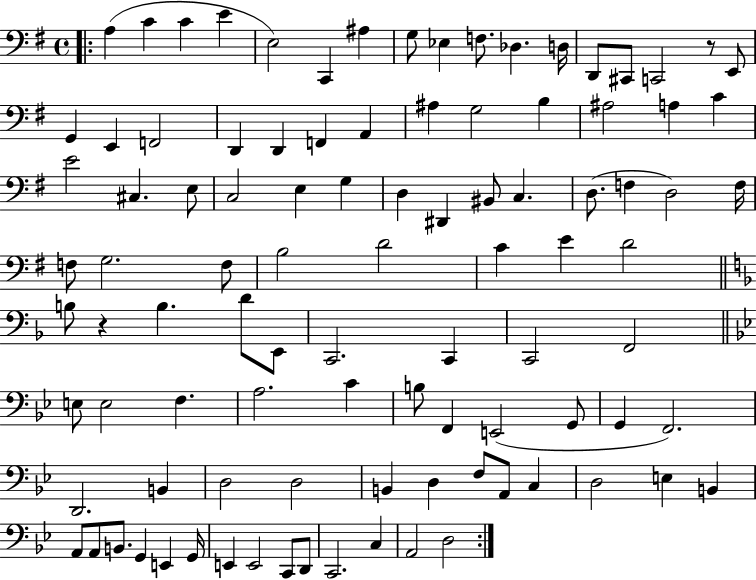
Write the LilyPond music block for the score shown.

{
  \clef bass
  \time 4/4
  \defaultTimeSignature
  \key g \major
  \repeat volta 2 { \bar ".|:" a4( c'4 c'4 e'4 | e2) c,4 ais4 | g8 ees4 f8. des4. d16 | d,8 cis,8 c,2 r8 e,8 | \break g,4 e,4 f,2 | d,4 d,4 f,4 a,4 | ais4 g2 b4 | ais2 a4 c'4 | \break e'2 cis4. e8 | c2 e4 g4 | d4 dis,4 bis,8 c4. | d8.( f4 d2) f16 | \break f8 g2. f8 | b2 d'2 | c'4 e'4 d'2 | \bar "||" \break \key d \minor b8 r4 b4. d'8 e,8 | c,2. c,4 | c,2 f,2 | \bar "||" \break \key bes \major e8 e2 f4. | a2. c'4 | b8 f,4 e,2( g,8 | g,4 f,2.) | \break d,2. b,4 | d2 d2 | b,4 d4 f8 a,8 c4 | d2 e4 b,4 | \break a,8 a,8 b,8. g,4 e,4 g,16 | e,4 e,2 c,8 d,8 | c,2. c4 | a,2 d2 | \break }
}